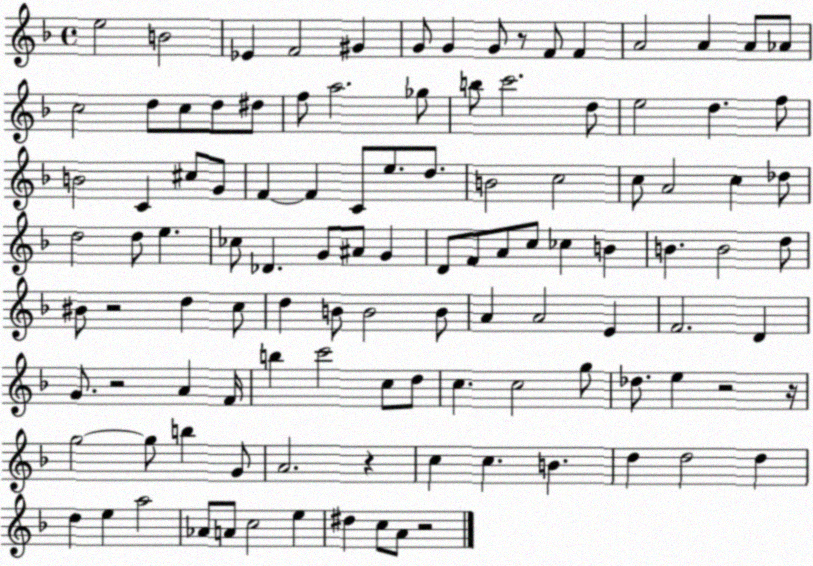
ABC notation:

X:1
T:
M:C
L:1/8
K:F
e4 =B4 | _E2 F4 ^G2 | G G2 G z F F2 | A4 A2 A _A |
c4 d c d ^d | f a6 _g | =b c'6 d | e4 d3 f |
=B4 C2 ^c G | F2- F2 C e3/2 d3/2 | =B4 c4 | c A4 c2 _d |
d4 d e3 | _c _D3 G ^A G2 | D F A c _c2 =B2 | =B3 =B4 d |
^B z4 d2 c | d2 =B =B4 =B | A2 A4 E2 | F6 D2 |
G3/2 z4 A2 F/2 | =b2 c'4 c d | c3 c4 g | _d3/2 e2 z4 z/2 |
g4- g =b2 G | A6 z2 | c2 c3 =B3 | d2 d4 d2 |
d2 e2 a4 | _A =A c4 e2 | ^d2 c A z4 |]